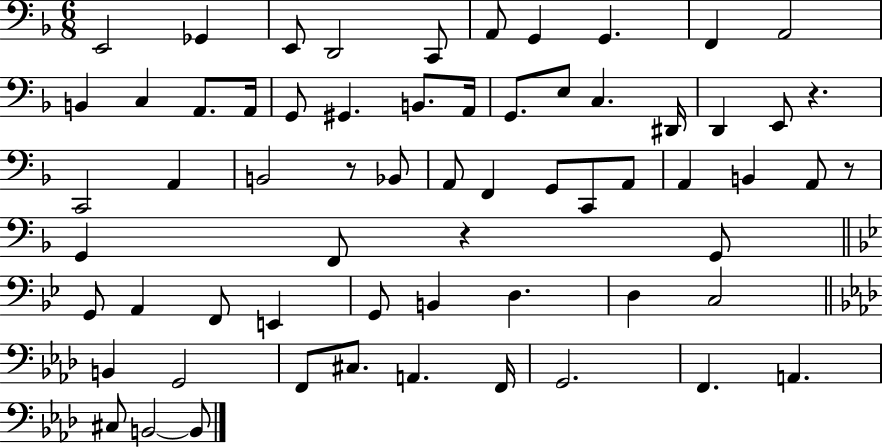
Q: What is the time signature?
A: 6/8